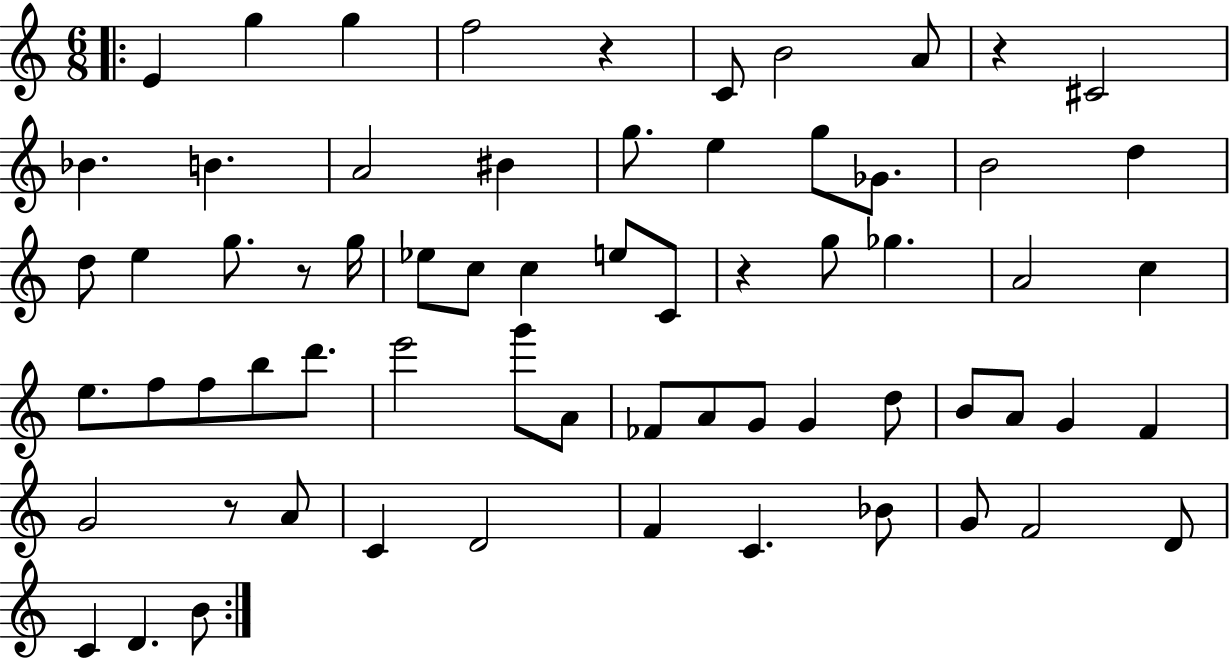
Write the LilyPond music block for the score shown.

{
  \clef treble
  \numericTimeSignature
  \time 6/8
  \key c \major
  \repeat volta 2 { \bar ".|:" e'4 g''4 g''4 | f''2 r4 | c'8 b'2 a'8 | r4 cis'2 | \break bes'4. b'4. | a'2 bis'4 | g''8. e''4 g''8 ges'8. | b'2 d''4 | \break d''8 e''4 g''8. r8 g''16 | ees''8 c''8 c''4 e''8 c'8 | r4 g''8 ges''4. | a'2 c''4 | \break e''8. f''8 f''8 b''8 d'''8. | e'''2 g'''8 a'8 | fes'8 a'8 g'8 g'4 d''8 | b'8 a'8 g'4 f'4 | \break g'2 r8 a'8 | c'4 d'2 | f'4 c'4. bes'8 | g'8 f'2 d'8 | \break c'4 d'4. b'8 | }
}